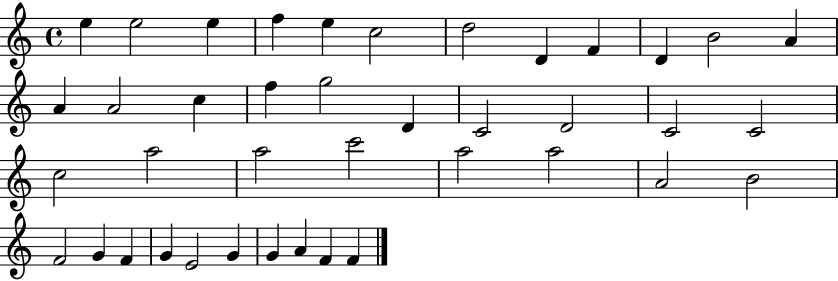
E5/q E5/h E5/q F5/q E5/q C5/h D5/h D4/q F4/q D4/q B4/h A4/q A4/q A4/h C5/q F5/q G5/h D4/q C4/h D4/h C4/h C4/h C5/h A5/h A5/h C6/h A5/h A5/h A4/h B4/h F4/h G4/q F4/q G4/q E4/h G4/q G4/q A4/q F4/q F4/q